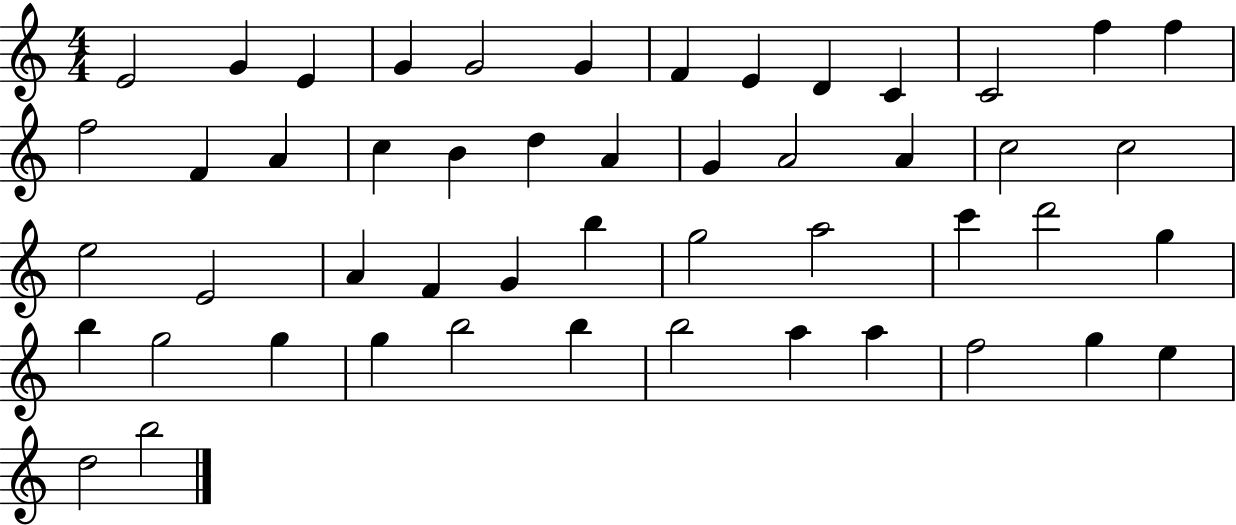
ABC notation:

X:1
T:
M:4/4
L:1/8
K:C
E4 G2 E2 | G2 G4 G2 | F2 E2 D2 C2 | C4 f2 f2 |
f4 F2 A2 | c2 B2 d2 A2 | G2 A4 A2 | c4 c4 |
e4 E4 | A2 F2 G2 b2 | g4 a4 | c'2 d'4 g2 |
b2 g4 g2 | g2 b4 b2 | b4 a2 a2 | f4 g2 e2 |
d4 b4 |]